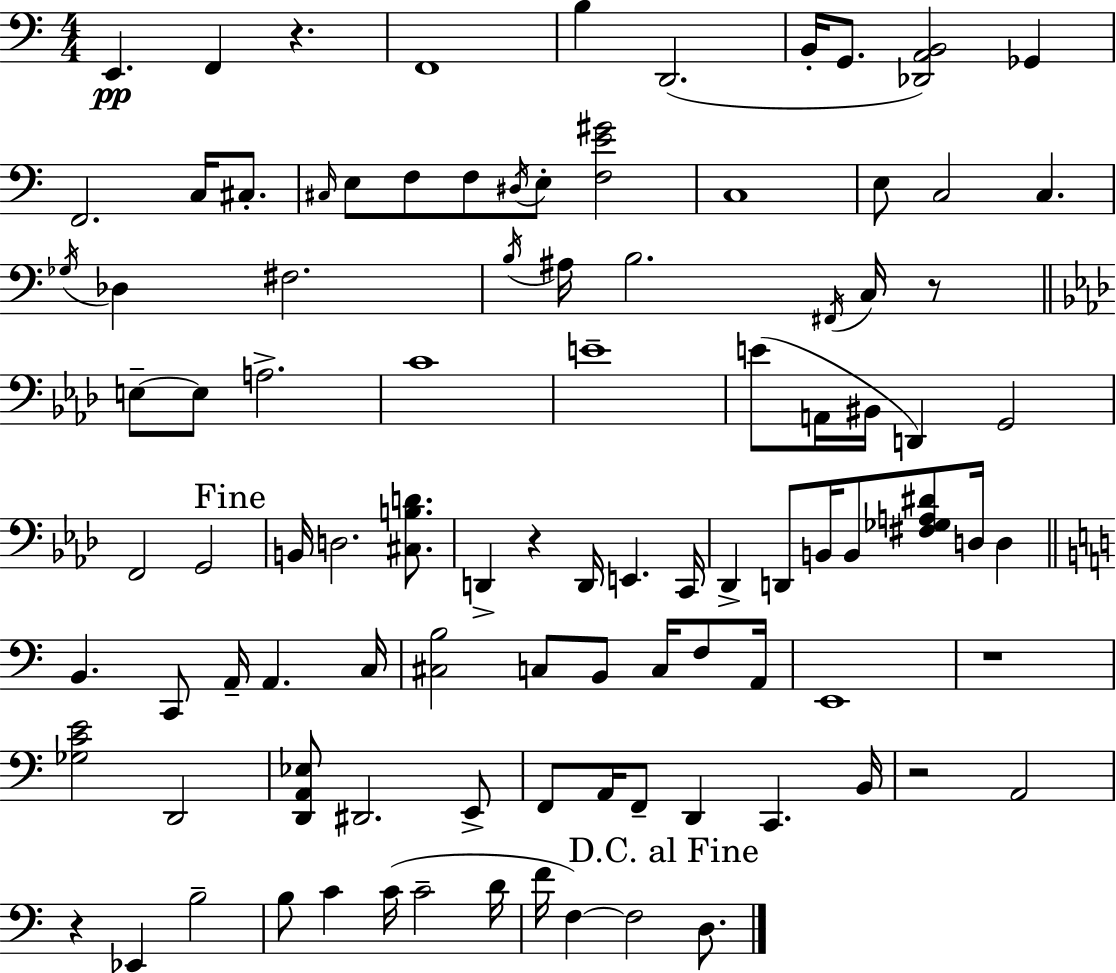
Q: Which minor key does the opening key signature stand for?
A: A minor